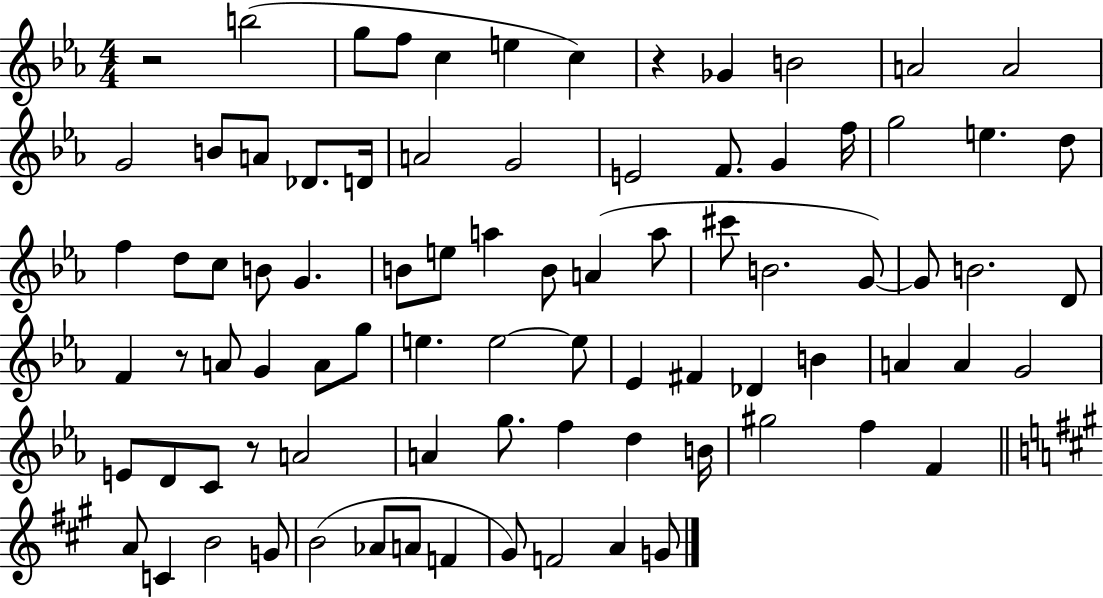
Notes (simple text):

R/h B5/h G5/e F5/e C5/q E5/q C5/q R/q Gb4/q B4/h A4/h A4/h G4/h B4/e A4/e Db4/e. D4/s A4/h G4/h E4/h F4/e. G4/q F5/s G5/h E5/q. D5/e F5/q D5/e C5/e B4/e G4/q. B4/e E5/e A5/q B4/e A4/q A5/e C#6/e B4/h. G4/e G4/e B4/h. D4/e F4/q R/e A4/e G4/q A4/e G5/e E5/q. E5/h E5/e Eb4/q F#4/q Db4/q B4/q A4/q A4/q G4/h E4/e D4/e C4/e R/e A4/h A4/q G5/e. F5/q D5/q B4/s G#5/h F5/q F4/q A4/e C4/q B4/h G4/e B4/h Ab4/e A4/e F4/q G#4/e F4/h A4/q G4/e